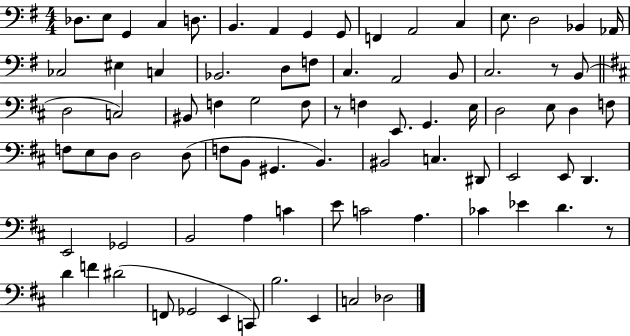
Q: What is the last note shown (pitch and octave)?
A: Db3